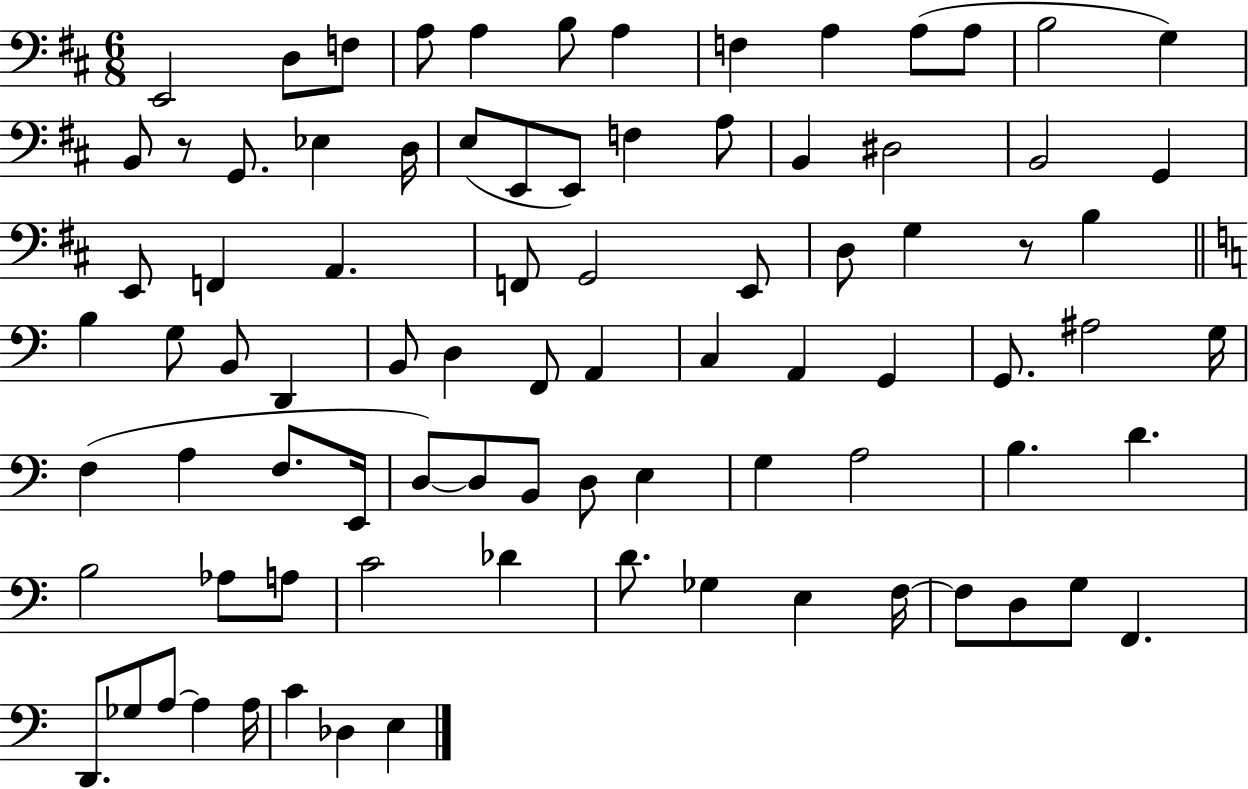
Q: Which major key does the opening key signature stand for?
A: D major